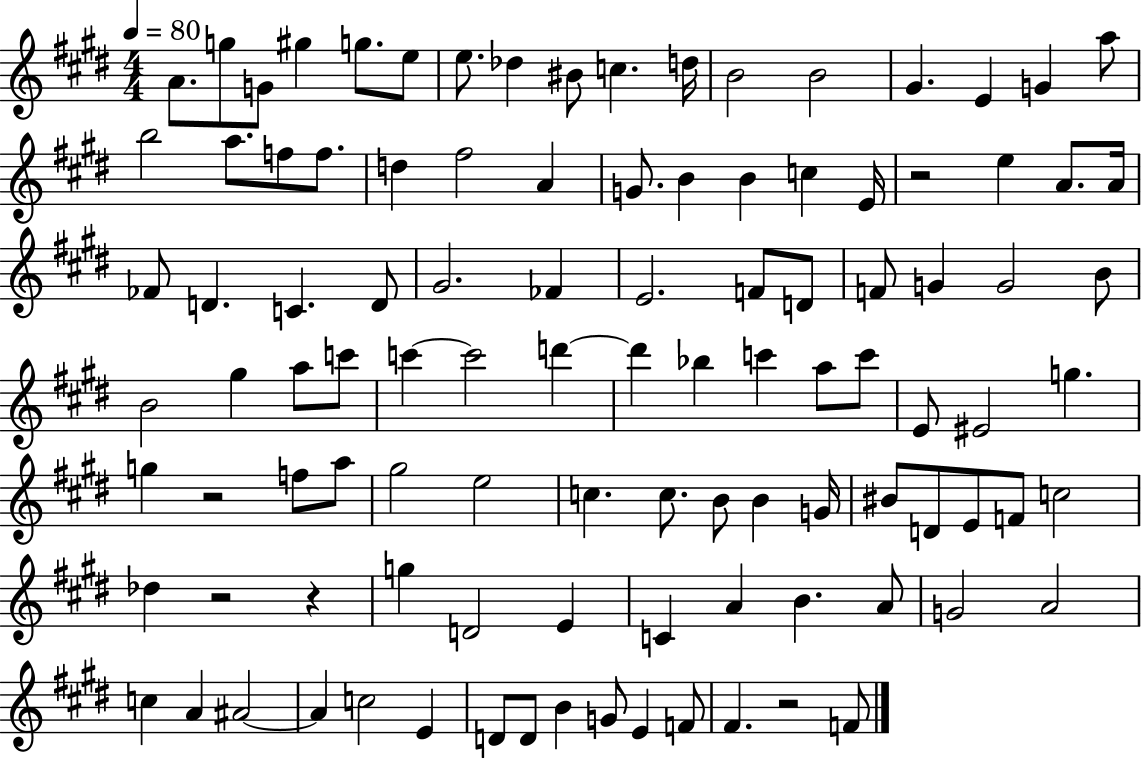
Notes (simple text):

A4/e. G5/e G4/e G#5/q G5/e. E5/e E5/e. Db5/q B#4/e C5/q. D5/s B4/h B4/h G#4/q. E4/q G4/q A5/e B5/h A5/e. F5/e F5/e. D5/q F#5/h A4/q G4/e. B4/q B4/q C5/q E4/s R/h E5/q A4/e. A4/s Fb4/e D4/q. C4/q. D4/e G#4/h. Fb4/q E4/h. F4/e D4/e F4/e G4/q G4/h B4/e B4/h G#5/q A5/e C6/e C6/q C6/h D6/q D6/q Bb5/q C6/q A5/e C6/e E4/e E#4/h G5/q. G5/q R/h F5/e A5/e G#5/h E5/h C5/q. C5/e. B4/e B4/q G4/s B#4/e D4/e E4/e F4/e C5/h Db5/q R/h R/q G5/q D4/h E4/q C4/q A4/q B4/q. A4/e G4/h A4/h C5/q A4/q A#4/h A#4/q C5/h E4/q D4/e D4/e B4/q G4/e E4/q F4/e F#4/q. R/h F4/e